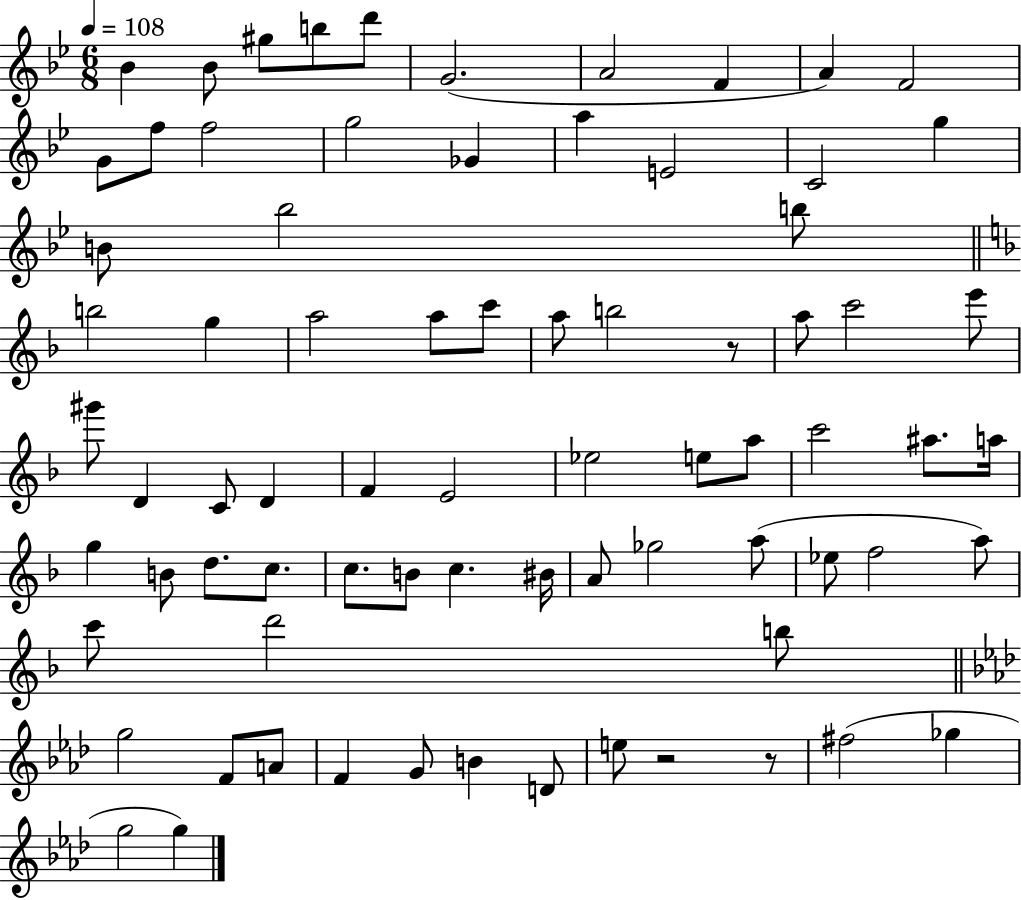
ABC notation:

X:1
T:
M:6/8
L:1/8
Q:1/4=108
K:Bb
B2 B ^g =b d' | (G6 | A4 F2 | A2) F4 |
G f f4 | g4 _G2 | a2 =E4 | C4 g2 |
=B _b4 =b ||
K:F
=b4 g2 | a4 a c' | a =b4 z | a c'4 e' |
^g' D2 C D2 | F2 E4 | _e4 =e a | c'4 ^a3/2 =a/2 |
g2 =B d3/2 c3/2 | c3/2 =B c3 ^B/2 | A _g4 (a | _e f4 a) |
c' d'4 =b ||
K:Ab
g4 F =A | F2 G =B2 =D | =e z4 z | (^f4 _g2 |
g4 g2) |]